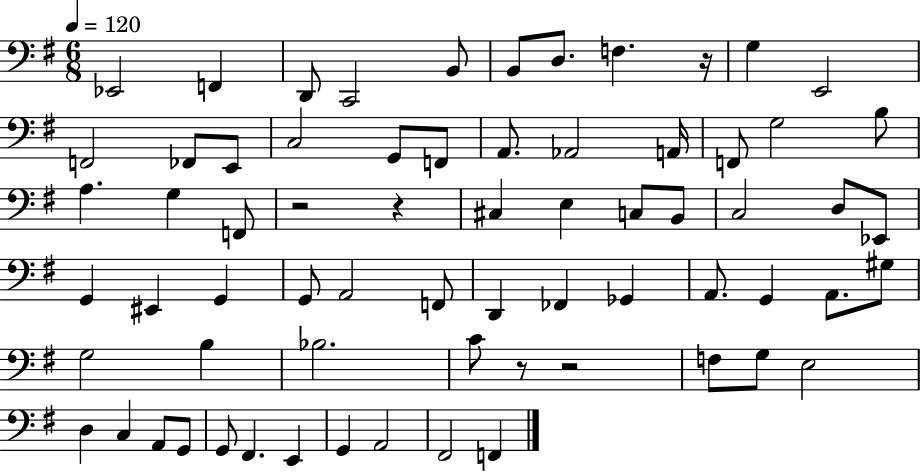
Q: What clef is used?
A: bass